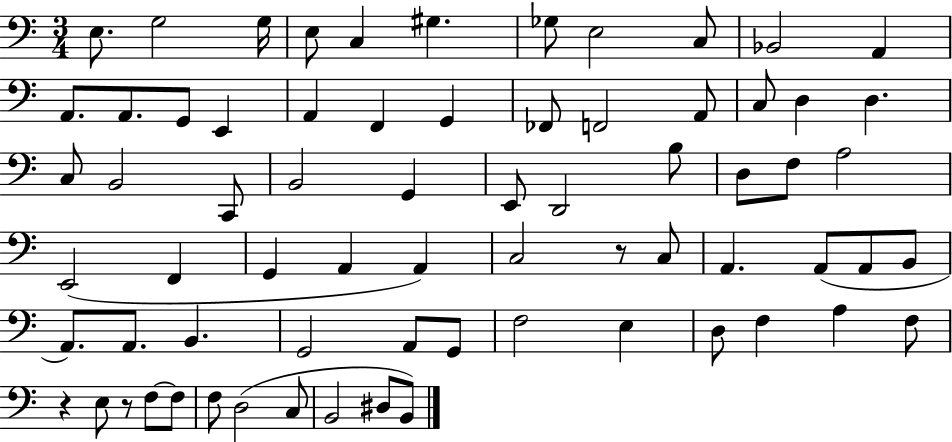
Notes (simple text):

E3/e. G3/h G3/s E3/e C3/q G#3/q. Gb3/e E3/h C3/e Bb2/h A2/q A2/e. A2/e. G2/e E2/q A2/q F2/q G2/q Fb2/e F2/h A2/e C3/e D3/q D3/q. C3/e B2/h C2/e B2/h G2/q E2/e D2/h B3/e D3/e F3/e A3/h E2/h F2/q G2/q A2/q A2/q C3/h R/e C3/e A2/q. A2/e A2/e B2/e A2/e. A2/e. B2/q. G2/h A2/e G2/e F3/h E3/q D3/e F3/q A3/q F3/e R/q E3/e R/e F3/e F3/e F3/e D3/h C3/e B2/h D#3/e B2/e